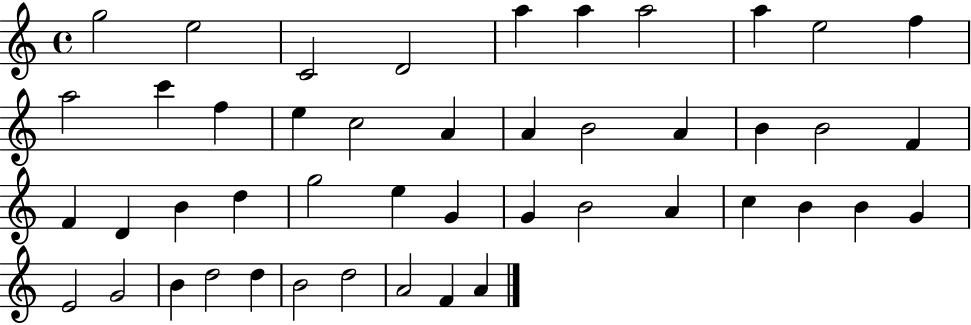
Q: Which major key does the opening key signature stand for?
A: C major